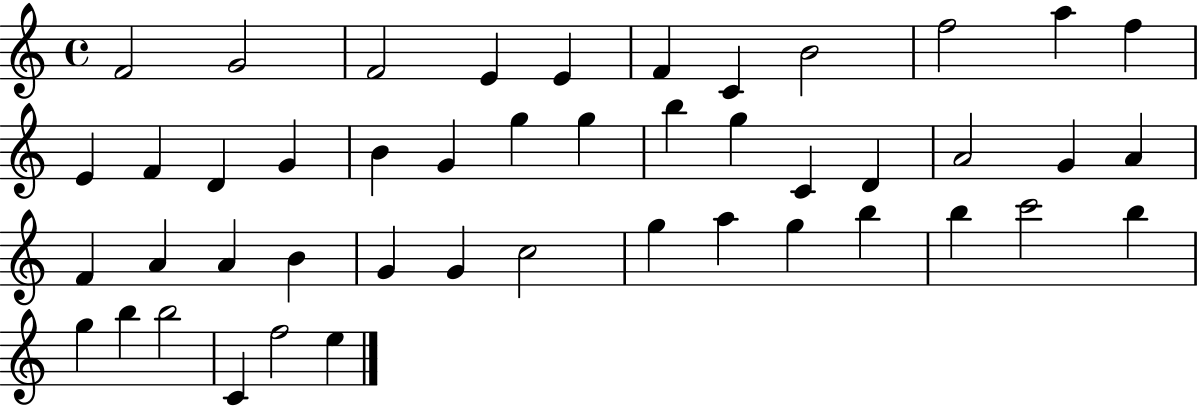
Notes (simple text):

F4/h G4/h F4/h E4/q E4/q F4/q C4/q B4/h F5/h A5/q F5/q E4/q F4/q D4/q G4/q B4/q G4/q G5/q G5/q B5/q G5/q C4/q D4/q A4/h G4/q A4/q F4/q A4/q A4/q B4/q G4/q G4/q C5/h G5/q A5/q G5/q B5/q B5/q C6/h B5/q G5/q B5/q B5/h C4/q F5/h E5/q